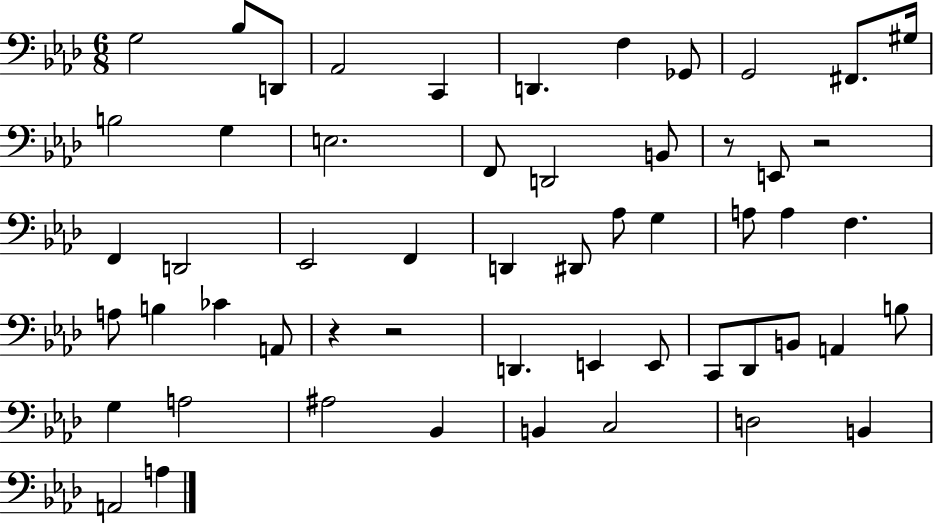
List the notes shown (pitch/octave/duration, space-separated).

G3/h Bb3/e D2/e Ab2/h C2/q D2/q. F3/q Gb2/e G2/h F#2/e. G#3/s B3/h G3/q E3/h. F2/e D2/h B2/e R/e E2/e R/h F2/q D2/h Eb2/h F2/q D2/q D#2/e Ab3/e G3/q A3/e A3/q F3/q. A3/e B3/q Cb4/q A2/e R/q R/h D2/q. E2/q E2/e C2/e Db2/e B2/e A2/q B3/e G3/q A3/h A#3/h Bb2/q B2/q C3/h D3/h B2/q A2/h A3/q